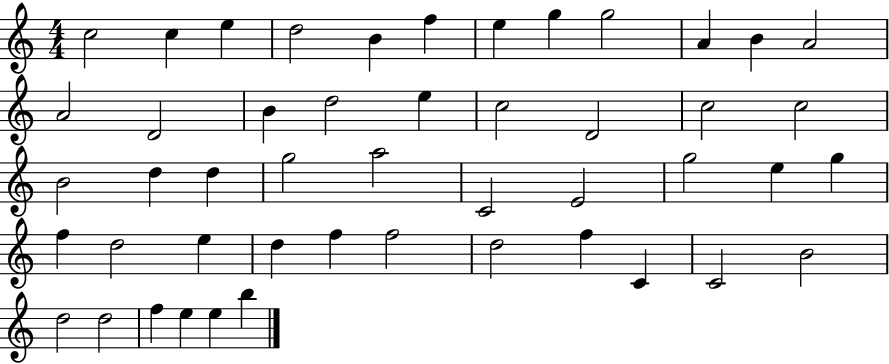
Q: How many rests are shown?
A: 0